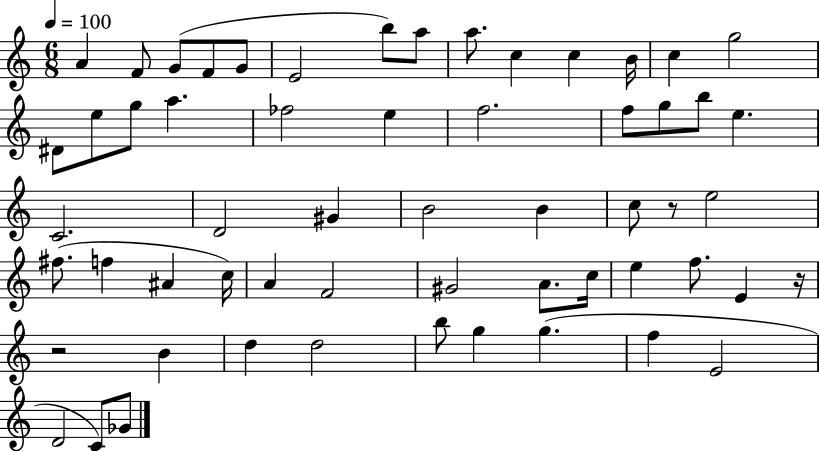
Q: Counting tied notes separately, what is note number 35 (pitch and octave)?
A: A#4